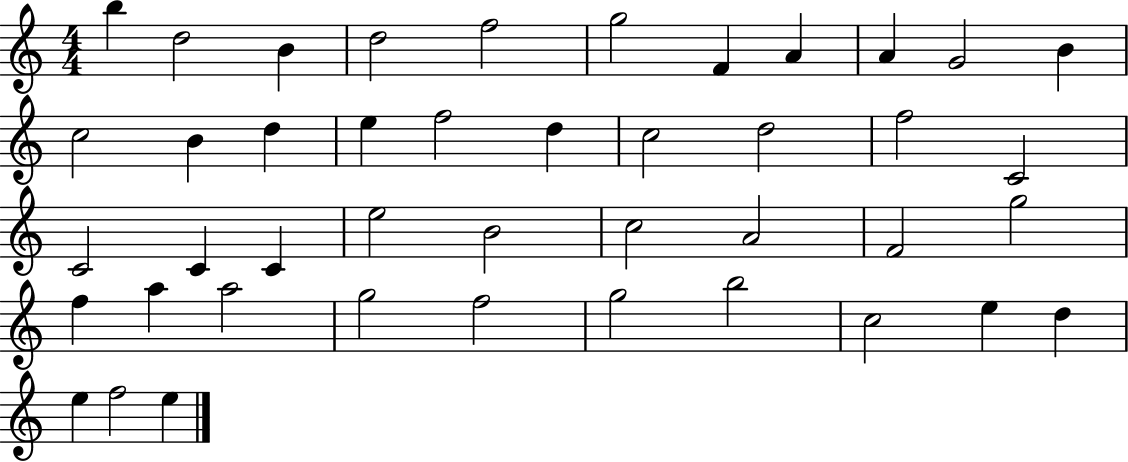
{
  \clef treble
  \numericTimeSignature
  \time 4/4
  \key c \major
  b''4 d''2 b'4 | d''2 f''2 | g''2 f'4 a'4 | a'4 g'2 b'4 | \break c''2 b'4 d''4 | e''4 f''2 d''4 | c''2 d''2 | f''2 c'2 | \break c'2 c'4 c'4 | e''2 b'2 | c''2 a'2 | f'2 g''2 | \break f''4 a''4 a''2 | g''2 f''2 | g''2 b''2 | c''2 e''4 d''4 | \break e''4 f''2 e''4 | \bar "|."
}